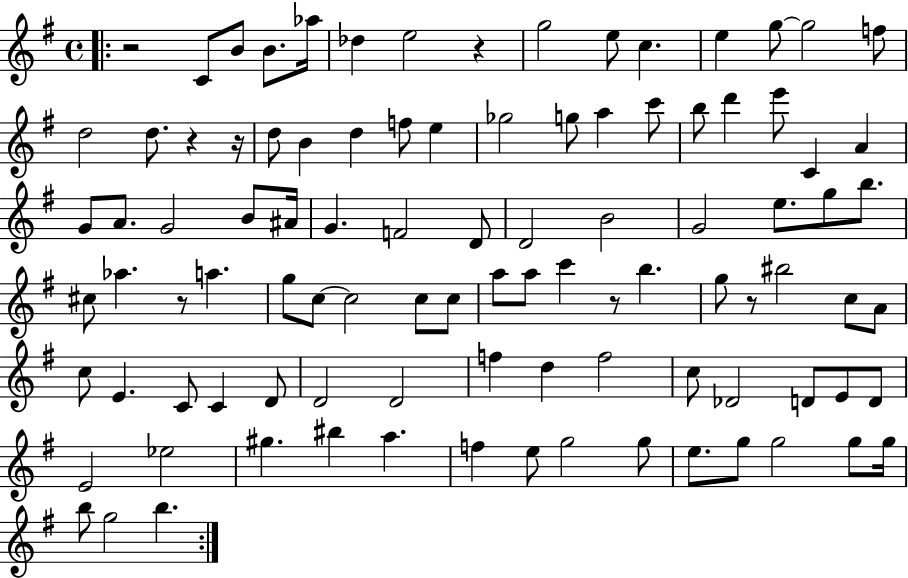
{
  \clef treble
  \time 4/4
  \defaultTimeSignature
  \key g \major
  \repeat volta 2 { \bar ".|:" r2 c'8 b'8 b'8. aes''16 | des''4 e''2 r4 | g''2 e''8 c''4. | e''4 g''8~ g''2 f''8 | \break d''2 d''8. r4 r16 | d''8 b'4 d''4 f''8 e''4 | ges''2 g''8 a''4 c'''8 | b''8 d'''4 e'''8 c'4 a'4 | \break g'8 a'8. g'2 b'8 ais'16 | g'4. f'2 d'8 | d'2 b'2 | g'2 e''8. g''8 b''8. | \break cis''8 aes''4. r8 a''4. | g''8 c''8~ c''2 c''8 c''8 | a''8 a''8 c'''4 r8 b''4. | g''8 r8 bis''2 c''8 a'8 | \break c''8 e'4. c'8 c'4 d'8 | d'2 d'2 | f''4 d''4 f''2 | c''8 des'2 d'8 e'8 d'8 | \break e'2 ees''2 | gis''4. bis''4 a''4. | f''4 e''8 g''2 g''8 | e''8. g''8 g''2 g''8 g''16 | \break b''8 g''2 b''4. | }
}